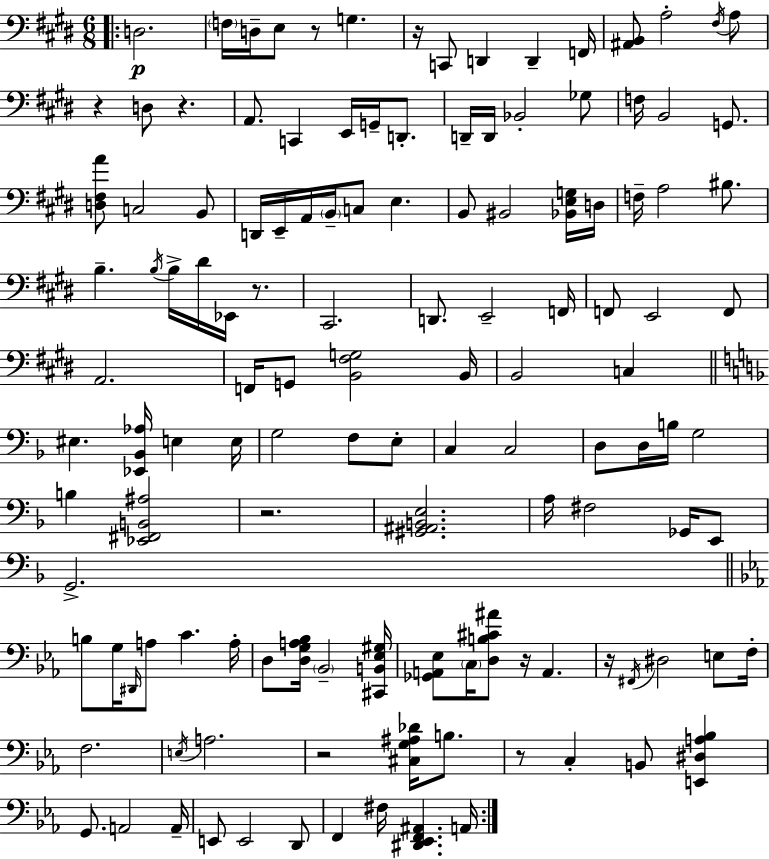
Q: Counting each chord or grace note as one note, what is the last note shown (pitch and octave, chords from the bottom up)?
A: A2